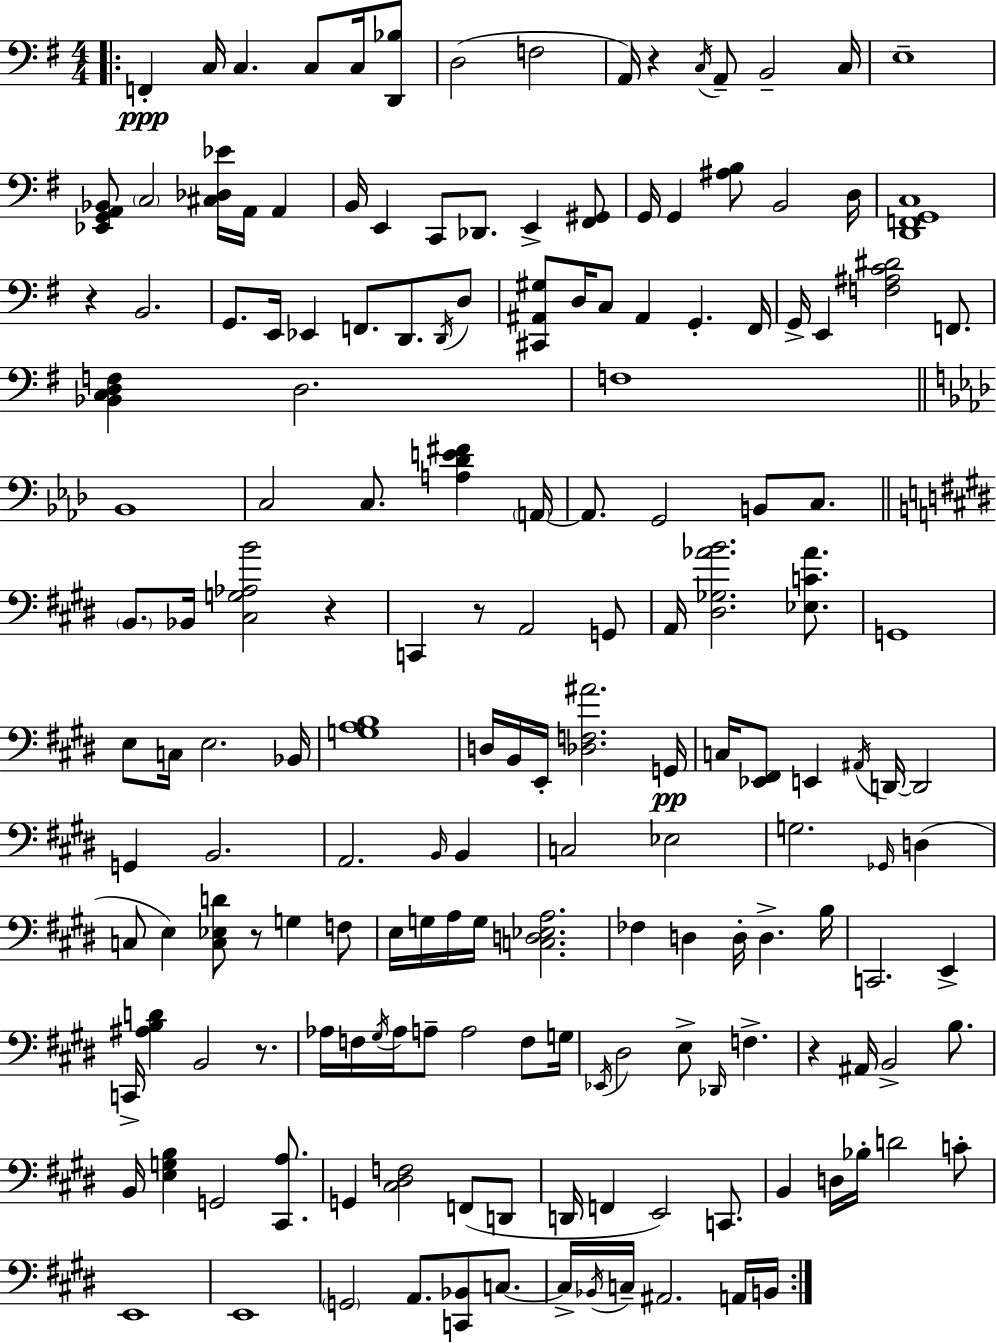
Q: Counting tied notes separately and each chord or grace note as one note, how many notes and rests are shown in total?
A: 169